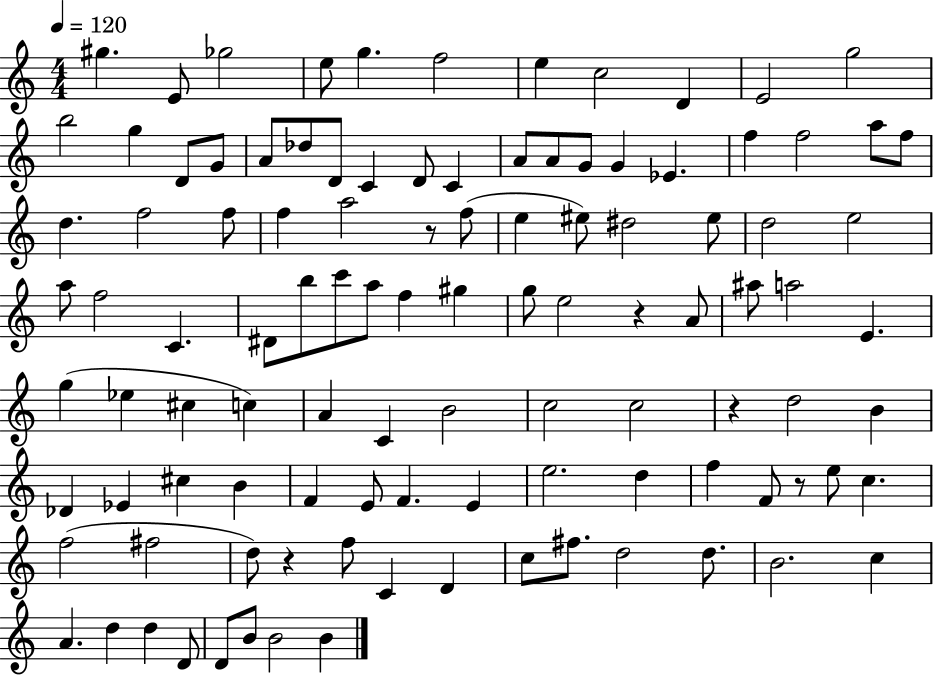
{
  \clef treble
  \numericTimeSignature
  \time 4/4
  \key c \major
  \tempo 4 = 120
  gis''4. e'8 ges''2 | e''8 g''4. f''2 | e''4 c''2 d'4 | e'2 g''2 | \break b''2 g''4 d'8 g'8 | a'8 des''8 d'8 c'4 d'8 c'4 | a'8 a'8 g'8 g'4 ees'4. | f''4 f''2 a''8 f''8 | \break d''4. f''2 f''8 | f''4 a''2 r8 f''8( | e''4 eis''8) dis''2 eis''8 | d''2 e''2 | \break a''8 f''2 c'4. | dis'8 b''8 c'''8 a''8 f''4 gis''4 | g''8 e''2 r4 a'8 | ais''8 a''2 e'4. | \break g''4( ees''4 cis''4 c''4) | a'4 c'4 b'2 | c''2 c''2 | r4 d''2 b'4 | \break des'4 ees'4 cis''4 b'4 | f'4 e'8 f'4. e'4 | e''2. d''4 | f''4 f'8 r8 e''8 c''4. | \break f''2( fis''2 | d''8) r4 f''8 c'4 d'4 | c''8 fis''8. d''2 d''8. | b'2. c''4 | \break a'4. d''4 d''4 d'8 | d'8 b'8 b'2 b'4 | \bar "|."
}